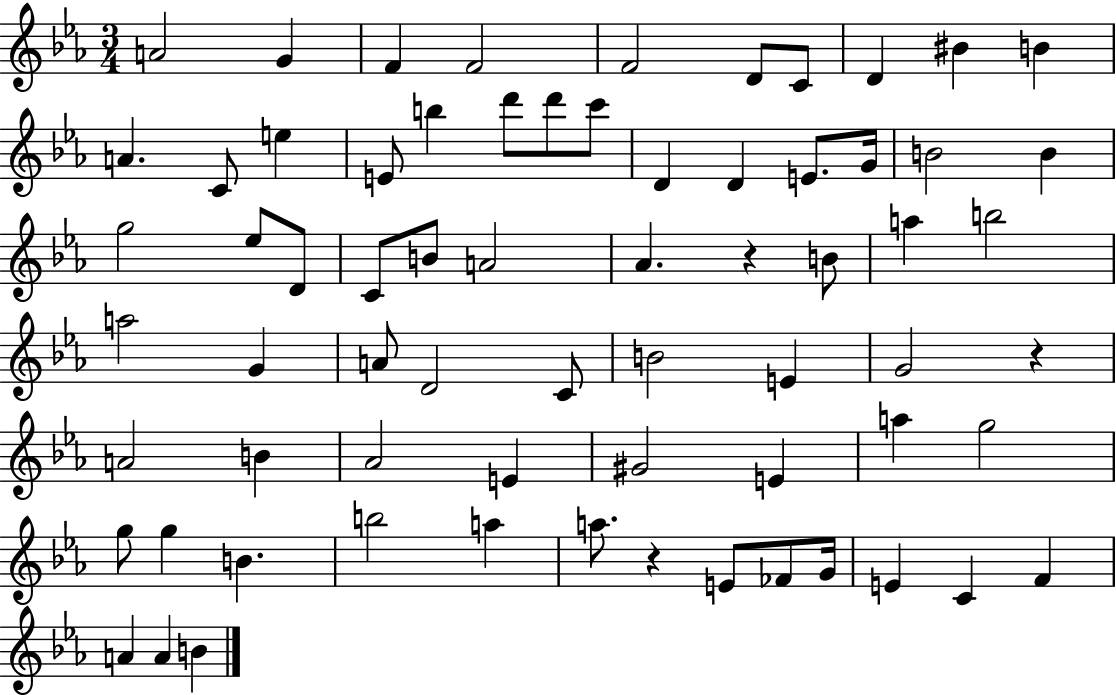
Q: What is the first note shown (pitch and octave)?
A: A4